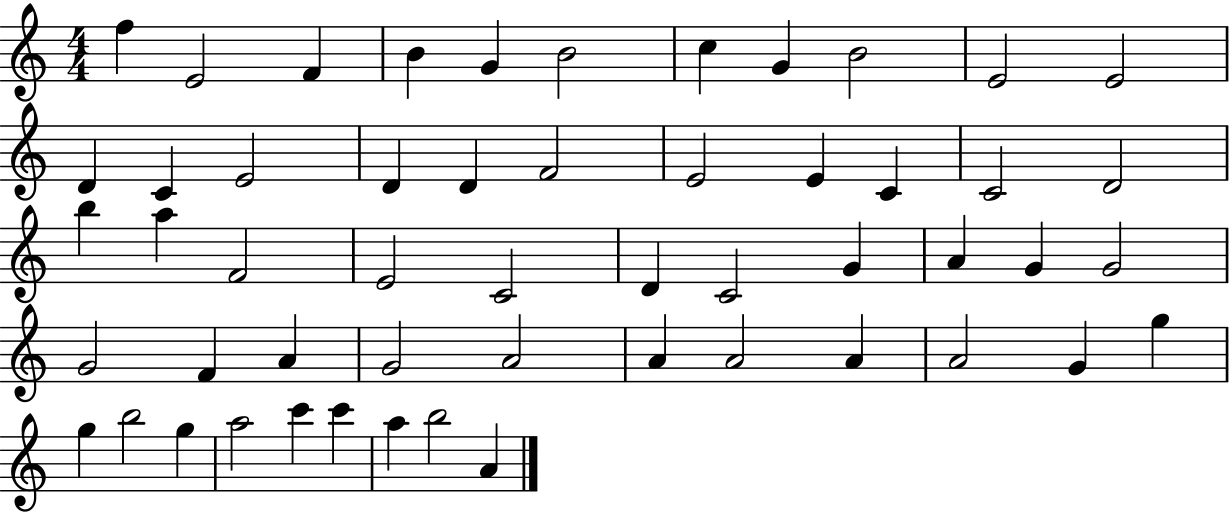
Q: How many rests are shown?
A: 0